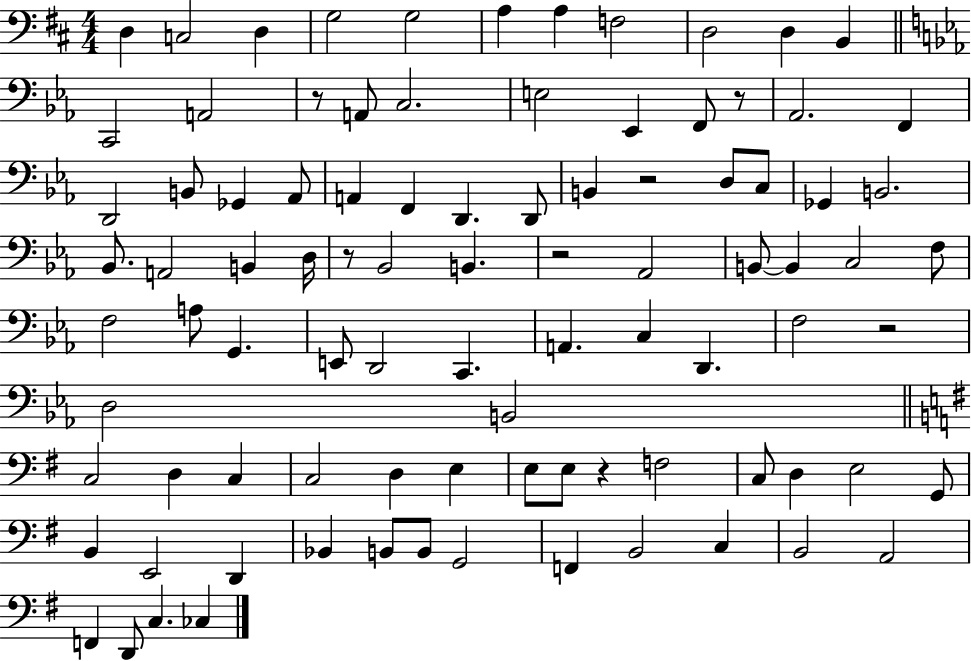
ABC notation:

X:1
T:
M:4/4
L:1/8
K:D clef=bass
D,2 =C,4 D,2 | G,4 G,4 | A,2 A,2 =F,4 | D,4 D,2 B,,2 ||
K:Cm clef=bass
C,,4 =A,,4 | z =A,, C,6 | =E,4 _E,,2 F,, z | A,,6 F,,2 |
D,,4 =B,, _G,,2 A,, | =A,,2 F,,2 D,,3 D,, | =B,,2 z4 D, C, | _G,,2 =B,,6 |
B,,3/2 =A,,4 =B,,2 D,/2 | z B,,4 =B,,3 | z4 A,,4 | =B,,- =B,,2 C,4 F, |
F,4 =A, G,,3 | =E,, D,,4 C,,3 | =A,,3 C,2 D,,3 | F,4 z4 |
D,4 =B,,4 ||
K:G clef=bass
C,4 D,2 C,2 | C,4 D,2 E,2 | E, E, z2 =F,4 | C, D,2 E,4 G,, |
B,,2 E,,4 D,,2 | _B,,2 =B,, =B,, G,,4 | =F,,2 B,,4 C,2 | B,,4 A,,4 |
=F,,2 D,, C,3 _C,2 |]